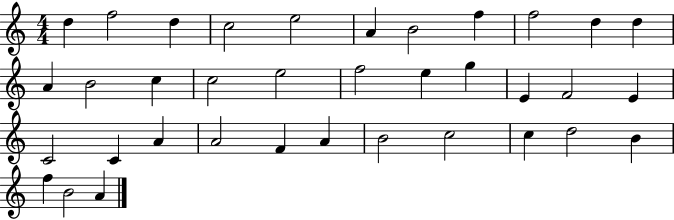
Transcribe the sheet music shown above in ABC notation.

X:1
T:
M:4/4
L:1/8
K:C
d2 f4 d2 | c4 e4 | A2 B4 f2 | f4 d2 d2 |
A2 B4 c2 | c4 e4 | f4 e2 g2 | E2 F4 E2 |
C4 C2 A2 | A4 F2 A2 | B4 c4 | c2 d4 B2 |
f2 B4 A2 |]